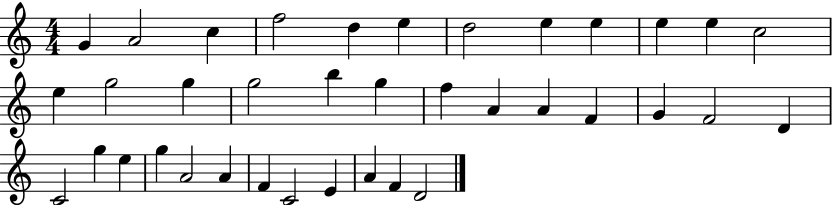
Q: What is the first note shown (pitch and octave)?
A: G4